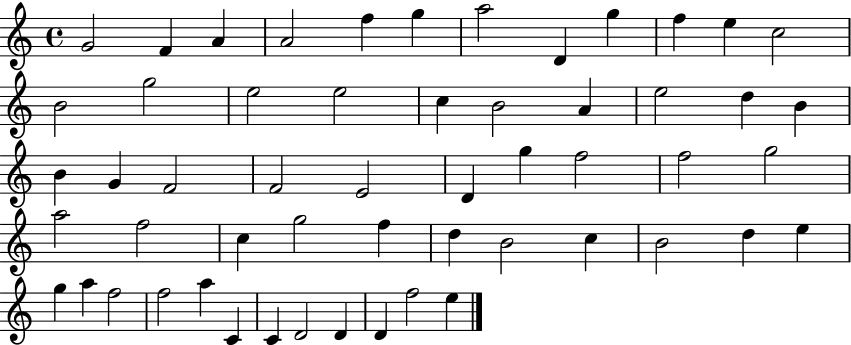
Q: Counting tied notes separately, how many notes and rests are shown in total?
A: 55